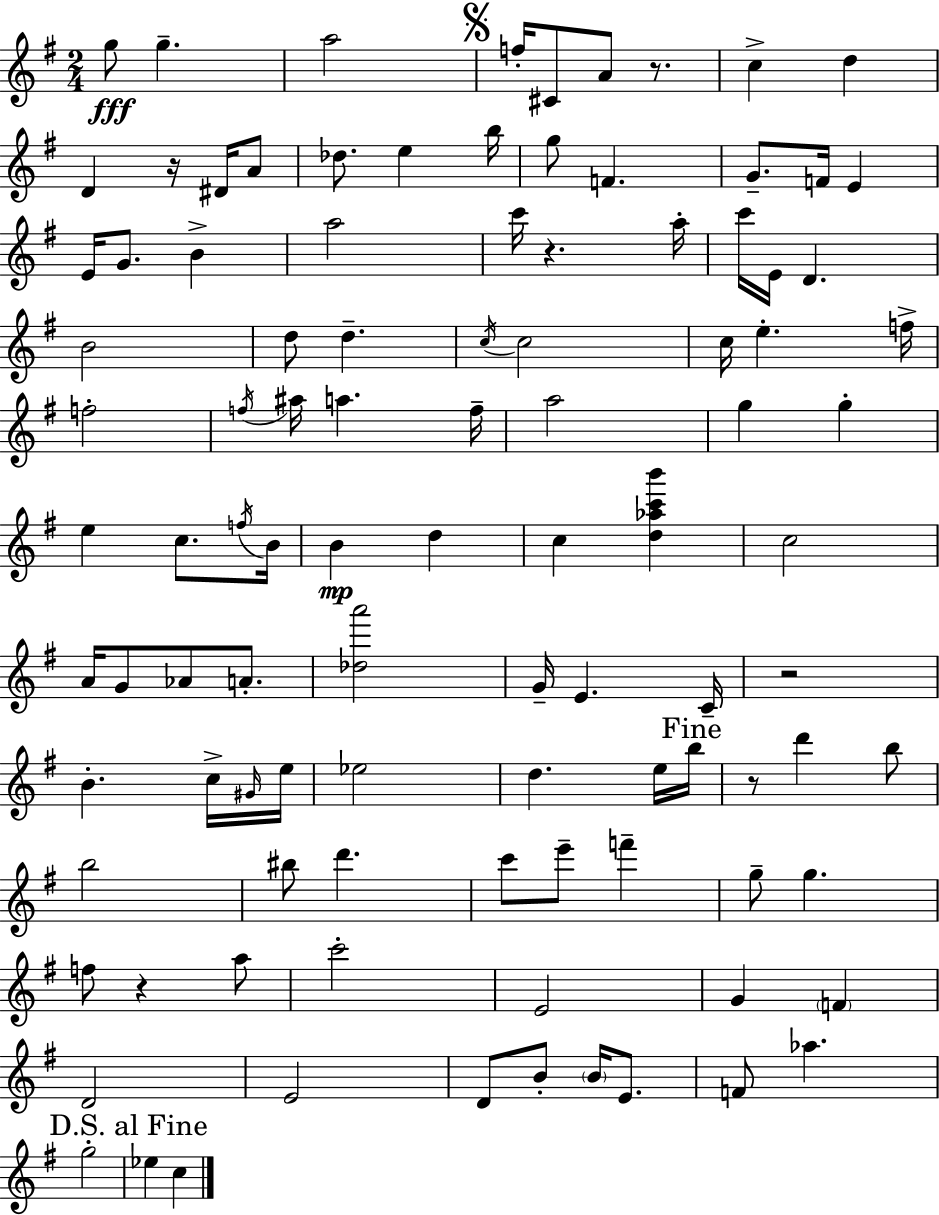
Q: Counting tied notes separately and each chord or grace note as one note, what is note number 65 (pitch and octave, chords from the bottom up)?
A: E5